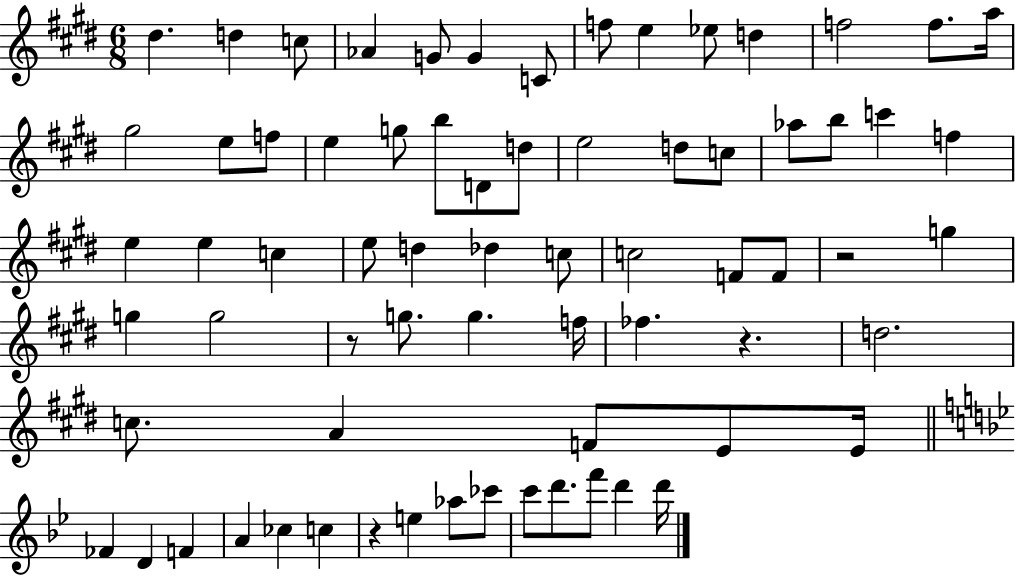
{
  \clef treble
  \numericTimeSignature
  \time 6/8
  \key e \major
  dis''4. d''4 c''8 | aes'4 g'8 g'4 c'8 | f''8 e''4 ees''8 d''4 | f''2 f''8. a''16 | \break gis''2 e''8 f''8 | e''4 g''8 b''8 d'8 d''8 | e''2 d''8 c''8 | aes''8 b''8 c'''4 f''4 | \break e''4 e''4 c''4 | e''8 d''4 des''4 c''8 | c''2 f'8 f'8 | r2 g''4 | \break g''4 g''2 | r8 g''8. g''4. f''16 | fes''4. r4. | d''2. | \break c''8. a'4 f'8 e'8 e'16 | \bar "||" \break \key bes \major fes'4 d'4 f'4 | a'4 ces''4 c''4 | r4 e''4 aes''8 ces'''8 | c'''8 d'''8. f'''8 d'''4 d'''16 | \break \bar "|."
}